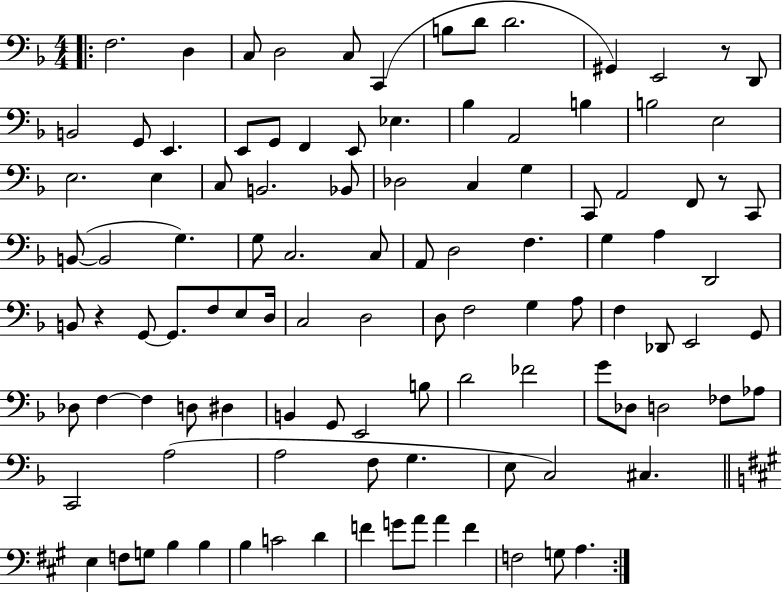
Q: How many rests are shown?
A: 3